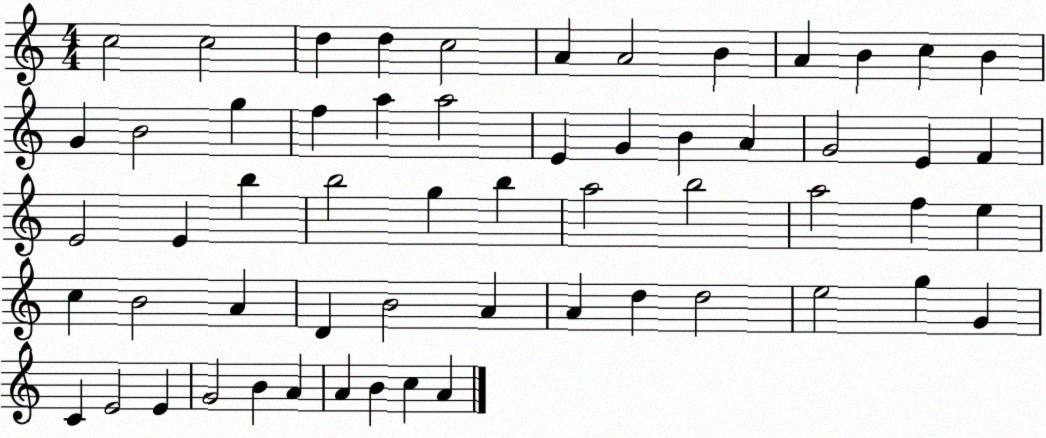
X:1
T:
M:4/4
L:1/8
K:C
c4 c4 | d2 d2 c4 | A2 A4 B2 | A2 B2 c2 B2 |
G2 B4 g2 | f2 a2 a4 | E2 G2 B2 A2 | G4 E2 F2 |
E4 E2 b2 | b4 g2 b2 | a4 b4 | a4 f2 e2 |
c2 B4 A2 | D2 B4 A2 | A2 d2 d4 | e4 g2 G2 |
C2 E4 E2 | G4 B2 A2 | A2 B2 c2 A2 |]